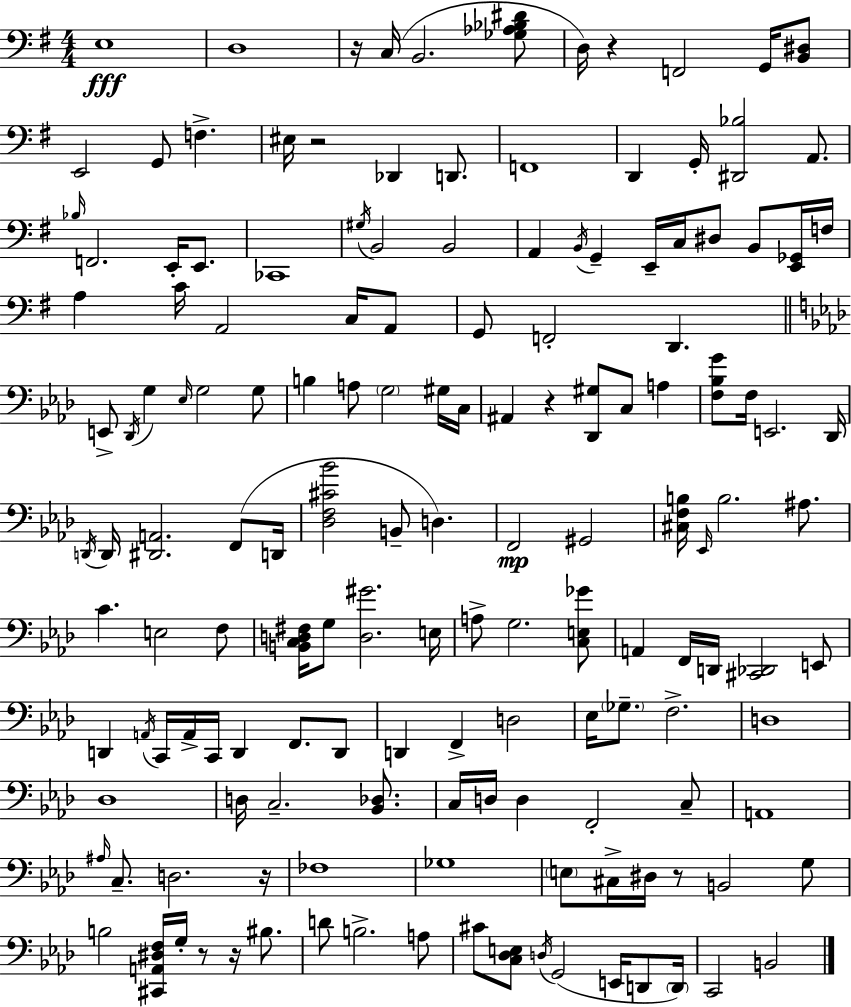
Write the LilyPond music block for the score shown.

{
  \clef bass
  \numericTimeSignature
  \time 4/4
  \key e \minor
  e1\fff | d1 | r16 c16( b,2. <ges aes bes dis'>8 | d16) r4 f,2 g,16 <b, dis>8 | \break e,2 g,8 f4.-> | eis16 r2 des,4 d,8. | f,1 | d,4 g,16-. <dis, bes>2 a,8. | \break \grace { bes16 } f,2. e,16-. e,8. | ces,1 | \acciaccatura { gis16 } b,2 b,2 | a,4 \acciaccatura { b,16 } g,4-- e,16-- c16 dis8 b,8 <e, ges,>16 f16 | \break a4 c'16 a,2 c16 a,8 | g,8 f,2-. d,4. | \bar "||" \break \key aes \major e,8-> \acciaccatura { des,16 } g4 \grace { ees16 } g2 g8 | b4 a8 \parenthesize g2 gis16 c16 | ais,4 r4 <des, gis>8 c8 a4 | <f bes g'>8 f16 e,2. des,16 | \break \acciaccatura { d,16 } d,16 <dis, a,>2. f,8( d,16 | <des f cis' bes'>2 b,8-- d4.) | f,2\mp gis,2 | <cis f b>16 \grace { ees,16 } b2. ais8. | \break c'4. e2 f8 | <b, c d fis>16 g8 <d gis'>2. e16 | a8-> g2. <c e ges'>8 | a,4 f,16 d,16 <cis, des,>2 e,8 | \break d,4 \acciaccatura { a,16 } c,16 a,16-> c,16 d,4 f,8. d,8 | d,4 f,4-> d2 | ees16 \parenthesize ges8.-- f2.-> | d1 | \break des1 | d16 c2.-- <bes, des>8. | c16 d16 d4 f,2-. c8-- | a,1 | \break \grace { ais16 } c8.-- d2. r16 | fes1 | ges1 | \parenthesize e8 cis16-> dis16 r8 b,2 g8 | \break b2 <cis, a, dis f>16 g16-. r8 r16 bis8. | d'8 b2.-> a8 | cis'8 <c des e>8 \acciaccatura { d16 }( g,2 e,16 d,8 \parenthesize d,16) | c,2 b,2 | \break \bar "|."
}